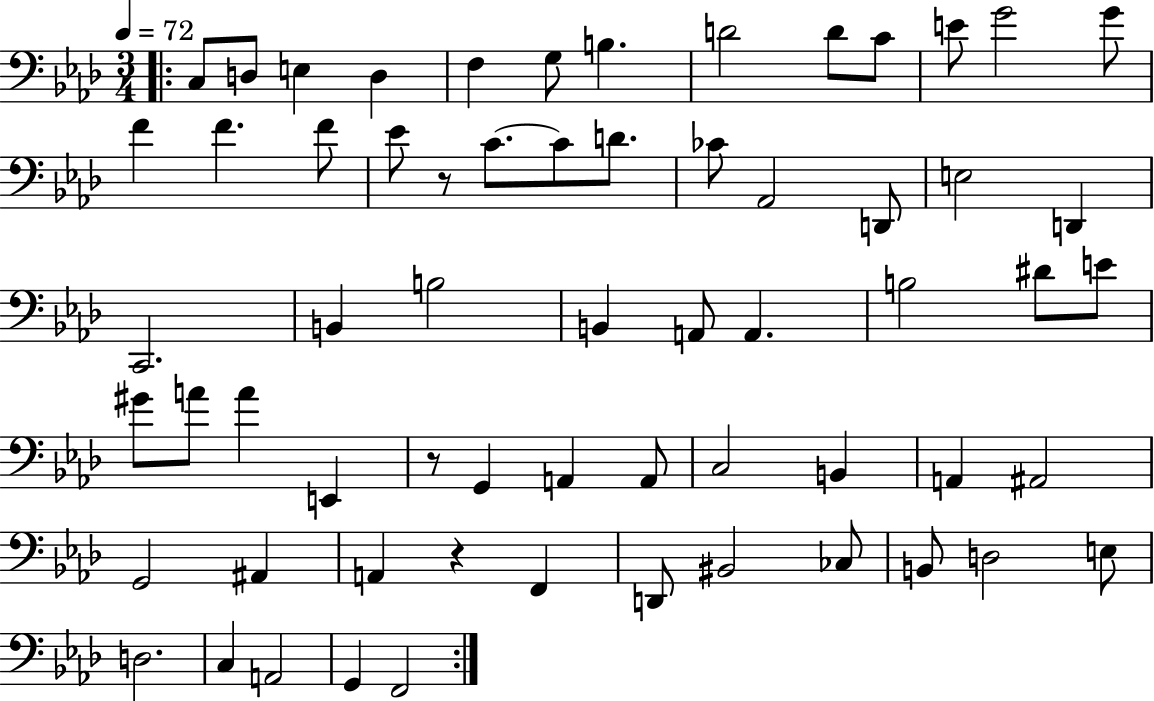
{
  \clef bass
  \numericTimeSignature
  \time 3/4
  \key aes \major
  \tempo 4 = 72
  \repeat volta 2 { \bar ".|:" c8 d8 e4 d4 | f4 g8 b4. | d'2 d'8 c'8 | e'8 g'2 g'8 | \break f'4 f'4. f'8 | ees'8 r8 c'8.~ c'8 d'8. | ces'8 aes,2 d,8 | e2 d,4 | \break c,2. | b,4 b2 | b,4 a,8 a,4. | b2 dis'8 e'8 | \break gis'8 a'8 a'4 e,4 | r8 g,4 a,4 a,8 | c2 b,4 | a,4 ais,2 | \break g,2 ais,4 | a,4 r4 f,4 | d,8 bis,2 ces8 | b,8 d2 e8 | \break d2. | c4 a,2 | g,4 f,2 | }
}